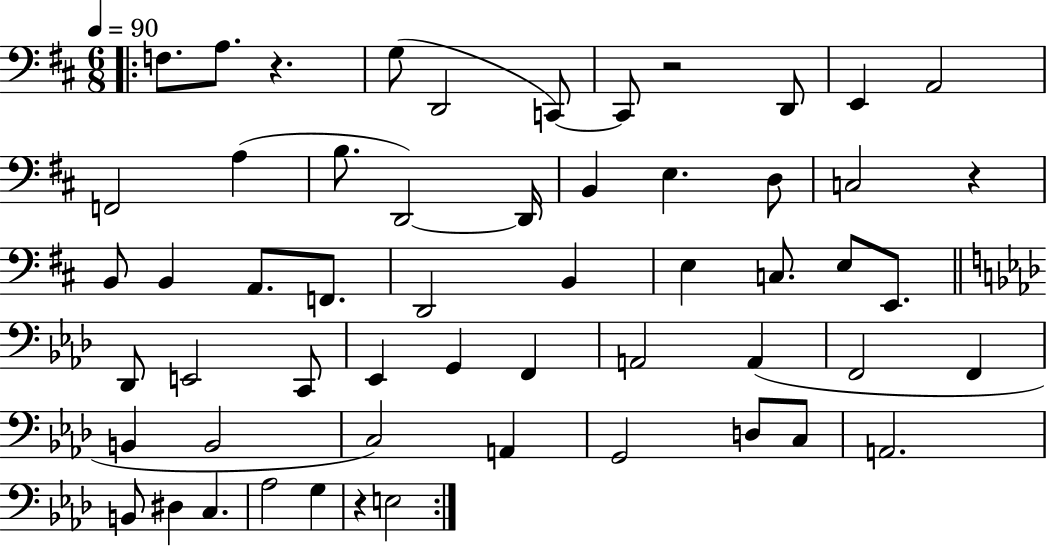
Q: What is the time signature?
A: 6/8